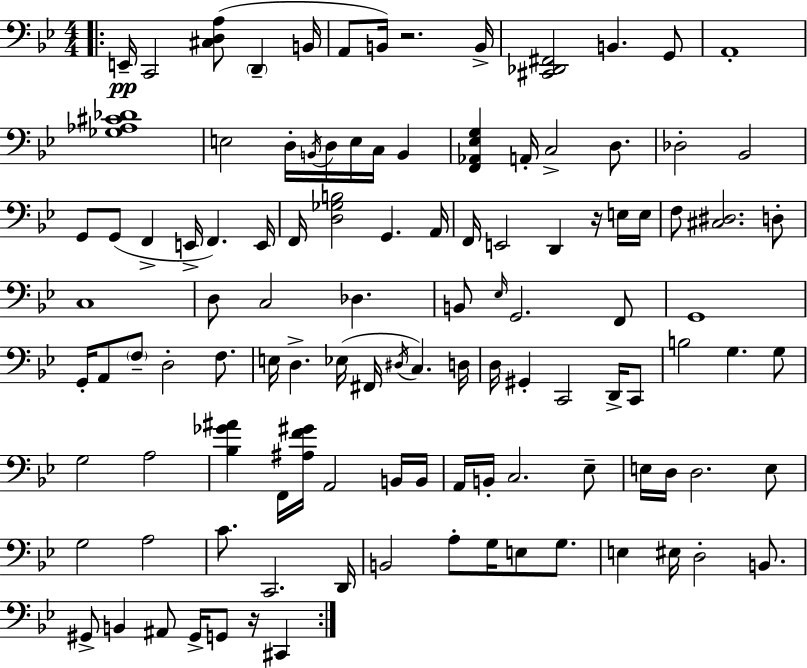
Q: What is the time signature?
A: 4/4